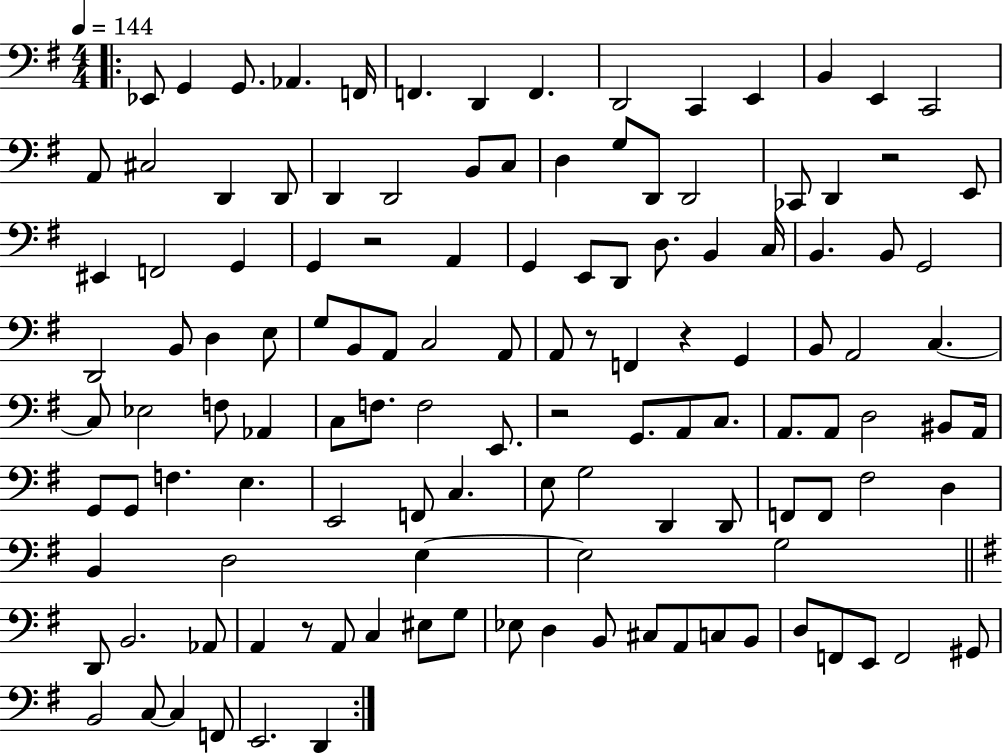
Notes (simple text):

Eb2/e G2/q G2/e. Ab2/q. F2/s F2/q. D2/q F2/q. D2/h C2/q E2/q B2/q E2/q C2/h A2/e C#3/h D2/q D2/e D2/q D2/h B2/e C3/e D3/q G3/e D2/e D2/h Cb2/e D2/q R/h E2/e E#2/q F2/h G2/q G2/q R/h A2/q G2/q E2/e D2/e D3/e. B2/q C3/s B2/q. B2/e G2/h D2/h B2/e D3/q E3/e G3/e B2/e A2/e C3/h A2/e A2/e R/e F2/q R/q G2/q B2/e A2/h C3/q. C3/e Eb3/h F3/e Ab2/q C3/e F3/e. F3/h E2/e. R/h G2/e. A2/e C3/e. A2/e. A2/e D3/h B#2/e A2/s G2/e G2/e F3/q. E3/q. E2/h F2/e C3/q. E3/e G3/h D2/q D2/e F2/e F2/e F#3/h D3/q B2/q D3/h E3/q E3/h G3/h D2/e B2/h. Ab2/e A2/q R/e A2/e C3/q E#3/e G3/e Eb3/e D3/q B2/e C#3/e A2/e C3/e B2/e D3/e F2/e E2/e F2/h G#2/e B2/h C3/e C3/q F2/e E2/h. D2/q